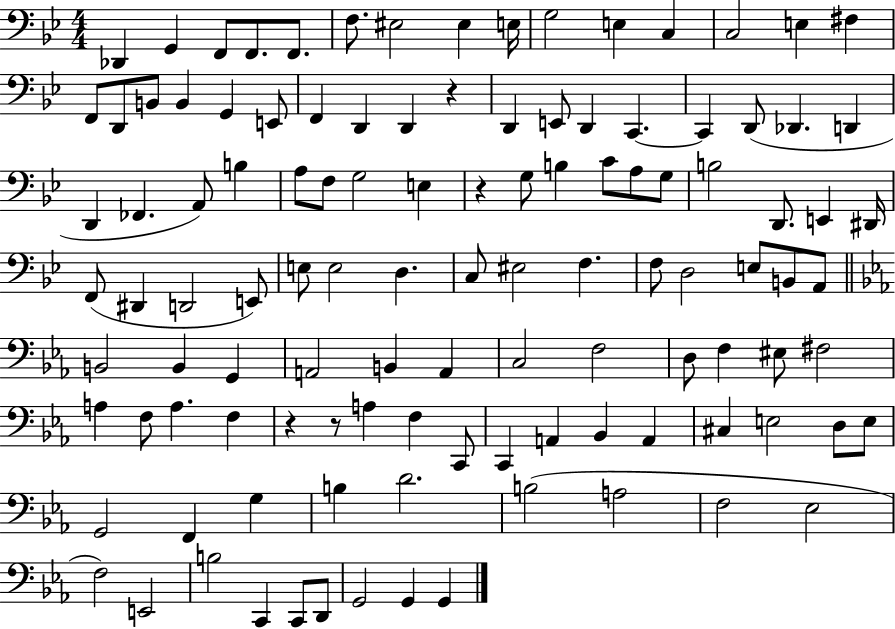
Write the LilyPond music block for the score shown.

{
  \clef bass
  \numericTimeSignature
  \time 4/4
  \key bes \major
  des,4 g,4 f,8 f,8. f,8. | f8. eis2 eis4 e16 | g2 e4 c4 | c2 e4 fis4 | \break f,8 d,8 b,8 b,4 g,4 e,8 | f,4 d,4 d,4 r4 | d,4 e,8 d,4 c,4.~ | c,4 d,8( des,4. d,4 | \break d,4 fes,4. a,8) b4 | a8 f8 g2 e4 | r4 g8 b4 c'8 a8 g8 | b2 d,8. e,4 dis,16 | \break f,8( dis,4 d,2 e,8) | e8 e2 d4. | c8 eis2 f4. | f8 d2 e8 b,8 a,8 | \break \bar "||" \break \key c \minor b,2 b,4 g,4 | a,2 b,4 a,4 | c2 f2 | d8 f4 eis8 fis2 | \break a4 f8 a4. f4 | r4 r8 a4 f4 c,8 | c,4 a,4 bes,4 a,4 | cis4 e2 d8 e8 | \break g,2 f,4 g4 | b4 d'2. | b2( a2 | f2 ees2 | \break f2) e,2 | b2 c,4 c,8 d,8 | g,2 g,4 g,4 | \bar "|."
}